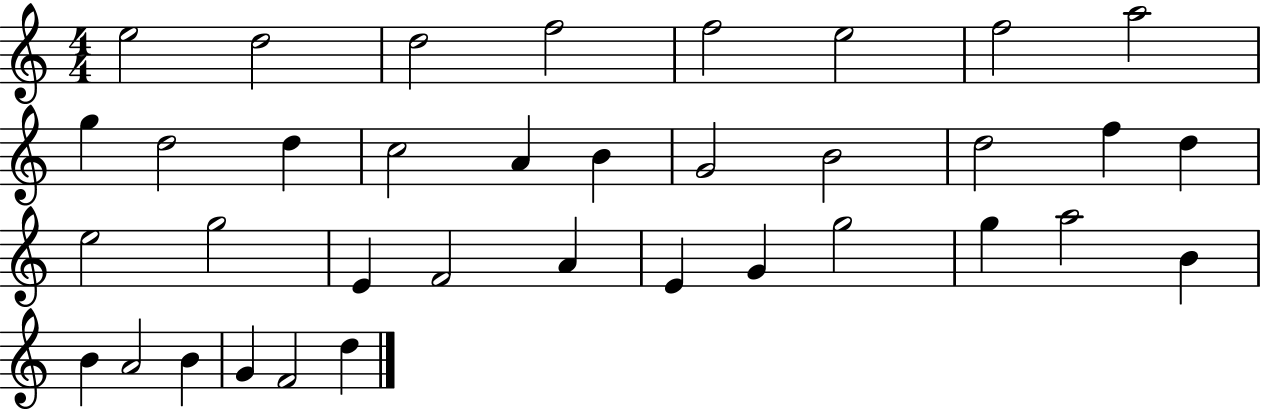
{
  \clef treble
  \numericTimeSignature
  \time 4/4
  \key c \major
  e''2 d''2 | d''2 f''2 | f''2 e''2 | f''2 a''2 | \break g''4 d''2 d''4 | c''2 a'4 b'4 | g'2 b'2 | d''2 f''4 d''4 | \break e''2 g''2 | e'4 f'2 a'4 | e'4 g'4 g''2 | g''4 a''2 b'4 | \break b'4 a'2 b'4 | g'4 f'2 d''4 | \bar "|."
}